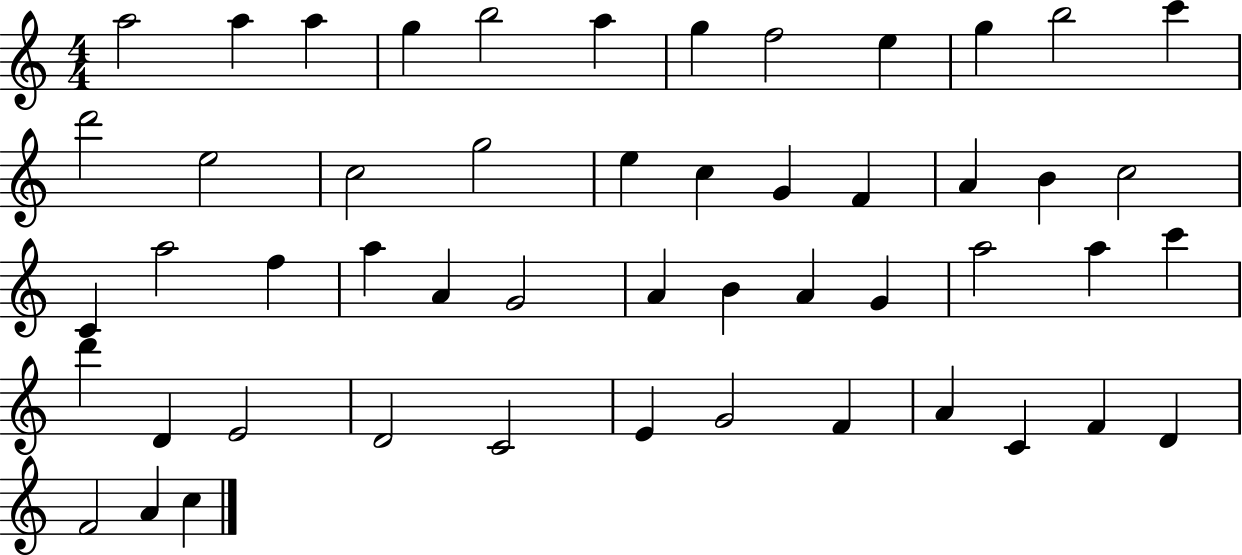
{
  \clef treble
  \numericTimeSignature
  \time 4/4
  \key c \major
  a''2 a''4 a''4 | g''4 b''2 a''4 | g''4 f''2 e''4 | g''4 b''2 c'''4 | \break d'''2 e''2 | c''2 g''2 | e''4 c''4 g'4 f'4 | a'4 b'4 c''2 | \break c'4 a''2 f''4 | a''4 a'4 g'2 | a'4 b'4 a'4 g'4 | a''2 a''4 c'''4 | \break d'''4 d'4 e'2 | d'2 c'2 | e'4 g'2 f'4 | a'4 c'4 f'4 d'4 | \break f'2 a'4 c''4 | \bar "|."
}